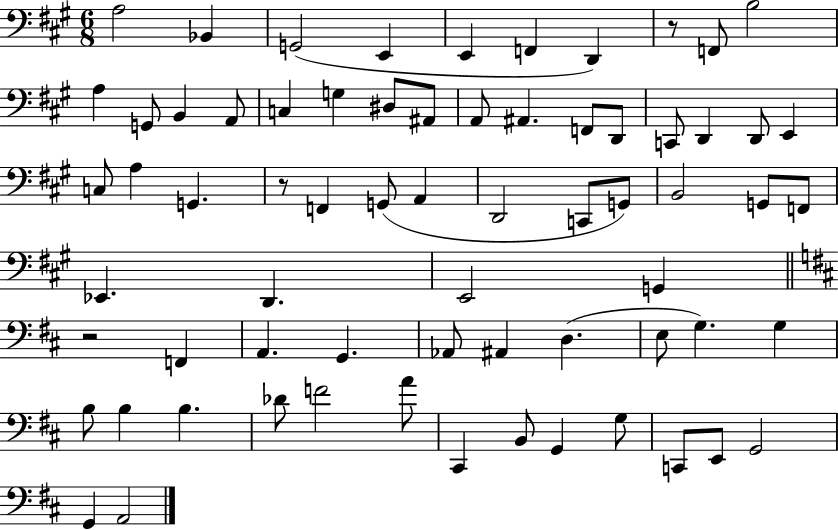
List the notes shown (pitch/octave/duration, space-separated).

A3/h Bb2/q G2/h E2/q E2/q F2/q D2/q R/e F2/e B3/h A3/q G2/e B2/q A2/e C3/q G3/q D#3/e A#2/e A2/e A#2/q. F2/e D2/e C2/e D2/q D2/e E2/q C3/e A3/q G2/q. R/e F2/q G2/e A2/q D2/h C2/e G2/e B2/h G2/e F2/e Eb2/q. D2/q. E2/h G2/q R/h F2/q A2/q. G2/q. Ab2/e A#2/q D3/q. E3/e G3/q. G3/q B3/e B3/q B3/q. Db4/e F4/h A4/e C#2/q B2/e G2/q G3/e C2/e E2/e G2/h G2/q A2/h